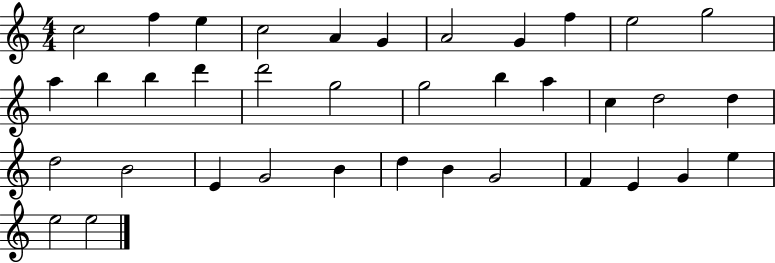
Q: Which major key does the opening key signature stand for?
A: C major